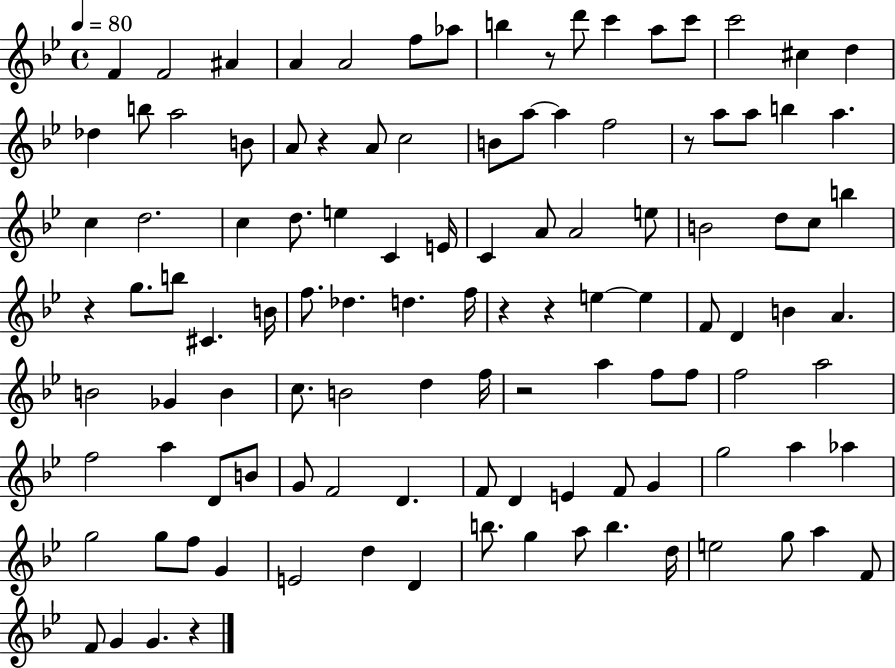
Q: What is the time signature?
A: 4/4